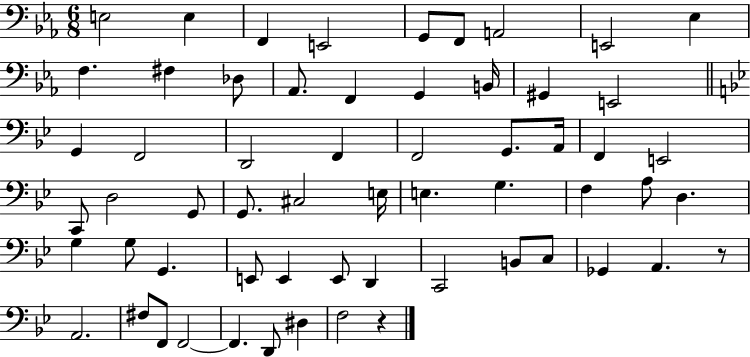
E3/h E3/q F2/q E2/h G2/e F2/e A2/h E2/h Eb3/q F3/q. F#3/q Db3/e Ab2/e. F2/q G2/q B2/s G#2/q E2/h G2/q F2/h D2/h F2/q F2/h G2/e. A2/s F2/q E2/h C2/e D3/h G2/e G2/e. C#3/h E3/s E3/q. G3/q. F3/q A3/e D3/q. G3/q G3/e G2/q. E2/e E2/q E2/e D2/q C2/h B2/e C3/e Gb2/q A2/q. R/e A2/h. F#3/e F2/e F2/h F2/q. D2/e D#3/q F3/h R/q